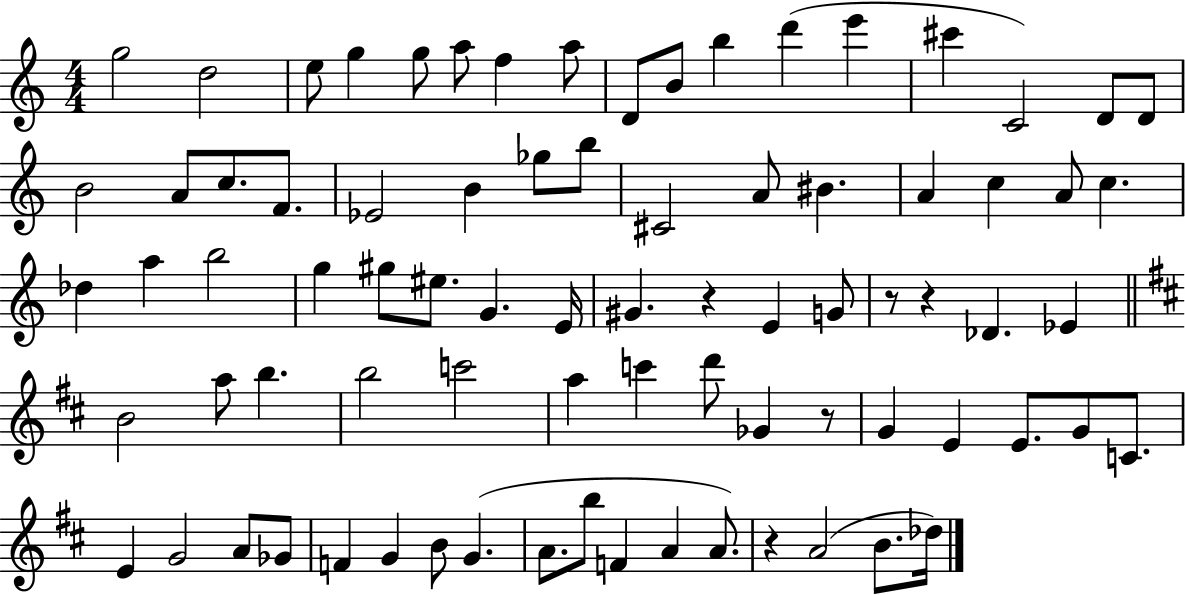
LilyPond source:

{
  \clef treble
  \numericTimeSignature
  \time 4/4
  \key c \major
  g''2 d''2 | e''8 g''4 g''8 a''8 f''4 a''8 | d'8 b'8 b''4 d'''4( e'''4 | cis'''4 c'2) d'8 d'8 | \break b'2 a'8 c''8. f'8. | ees'2 b'4 ges''8 b''8 | cis'2 a'8 bis'4. | a'4 c''4 a'8 c''4. | \break des''4 a''4 b''2 | g''4 gis''8 eis''8. g'4. e'16 | gis'4. r4 e'4 g'8 | r8 r4 des'4. ees'4 | \break \bar "||" \break \key d \major b'2 a''8 b''4. | b''2 c'''2 | a''4 c'''4 d'''8 ges'4 r8 | g'4 e'4 e'8. g'8 c'8. | \break e'4 g'2 a'8 ges'8 | f'4 g'4 b'8 g'4.( | a'8. b''8 f'4 a'4 a'8.) | r4 a'2( b'8. des''16) | \break \bar "|."
}